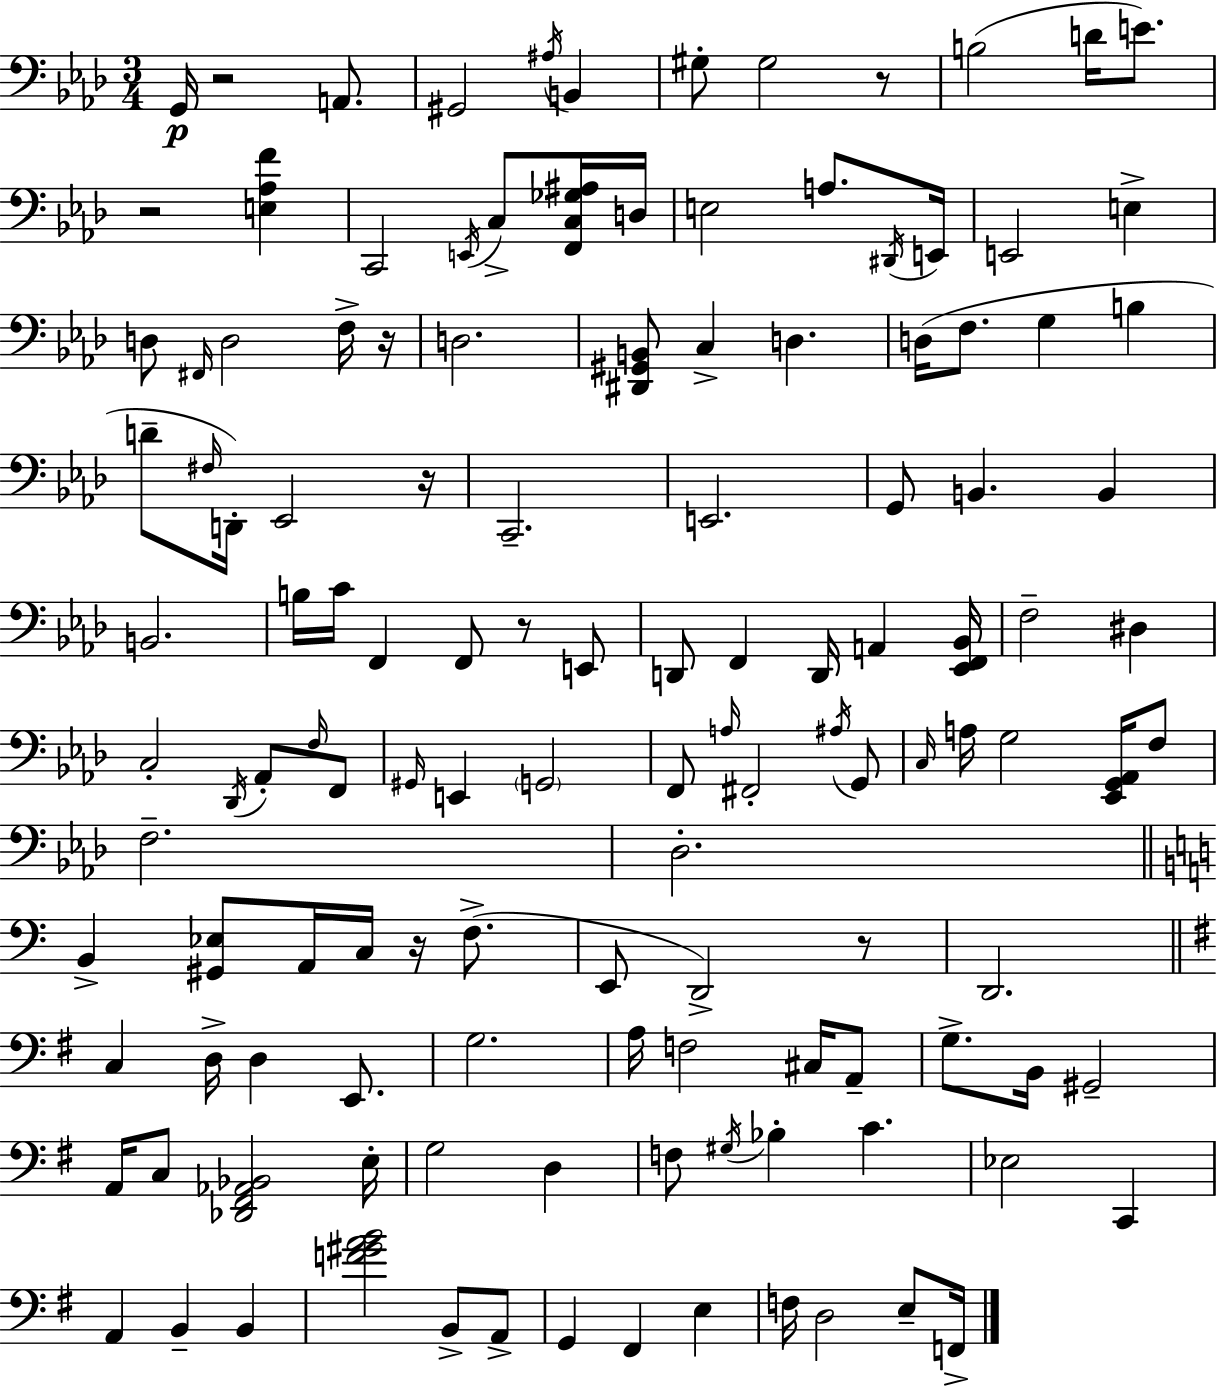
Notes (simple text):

G2/s R/h A2/e. G#2/h {A#3/s} B2/q G#3/e G#3/h R/e B3/h D4/s E4/e. R/h [E3,Ab3,F4]/q C2/h {E2/s} C3/e [F2,C3,Gb3,A#3]/s D3/s E3/h A3/e. {D#2/s} E2/s E2/h E3/q D3/e {F#2/s} D3/h F3/s R/s D3/h. [D#2,G#2,B2]/e C3/q D3/q. D3/s F3/e. G3/q B3/q D4/e {F#3/s} D2/s Eb2/h R/s C2/h. E2/h. G2/e B2/q. B2/q B2/h. B3/s C4/s F2/q F2/e R/e E2/e D2/e F2/q D2/s A2/q [Eb2,F2,Bb2]/s F3/h D#3/q C3/h {Db2/s} Ab2/e {F3/s} F2/e {G#2/s} E2/q G2/h F2/e {A3/s} F#2/h {A#3/s} G2/e {C3/s} A3/s G3/h [Eb2,G2,Ab2]/s F3/e F3/h. Db3/h. B2/q [G#2,Eb3]/e A2/s C3/s R/s F3/e. E2/e D2/h R/e D2/h. C3/q D3/s D3/q E2/e. G3/h. A3/s F3/h C#3/s A2/e G3/e. B2/s G#2/h A2/s C3/e [Db2,F#2,Ab2,Bb2]/h E3/s G3/h D3/q F3/e {G#3/s} Bb3/q C4/q. Eb3/h C2/q A2/q B2/q B2/q [F4,G#4,A4,B4]/h B2/e A2/e G2/q F#2/q E3/q F3/s D3/h E3/e F2/s